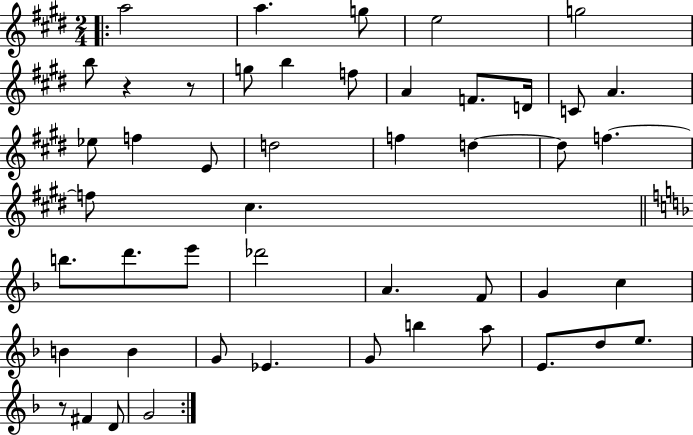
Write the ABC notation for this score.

X:1
T:
M:2/4
L:1/8
K:E
|: a4 | a3 =g | e4 | =g4 |
b z2 z | =g b2 =f | A2 =F3/2 =D/2 | =C A3 |
_e =f2 =E | =d4 | =f2 =d2- | =d =f3- |
=f c3 ||
K:Dm
=b3/2 d'3/2 e' | _d'4 | A3 F | G2 c2 |
=B2 =B2 | G _E3 | G =b2 a | E3/2 d e3/2 |
z ^F2 D | G4 :|